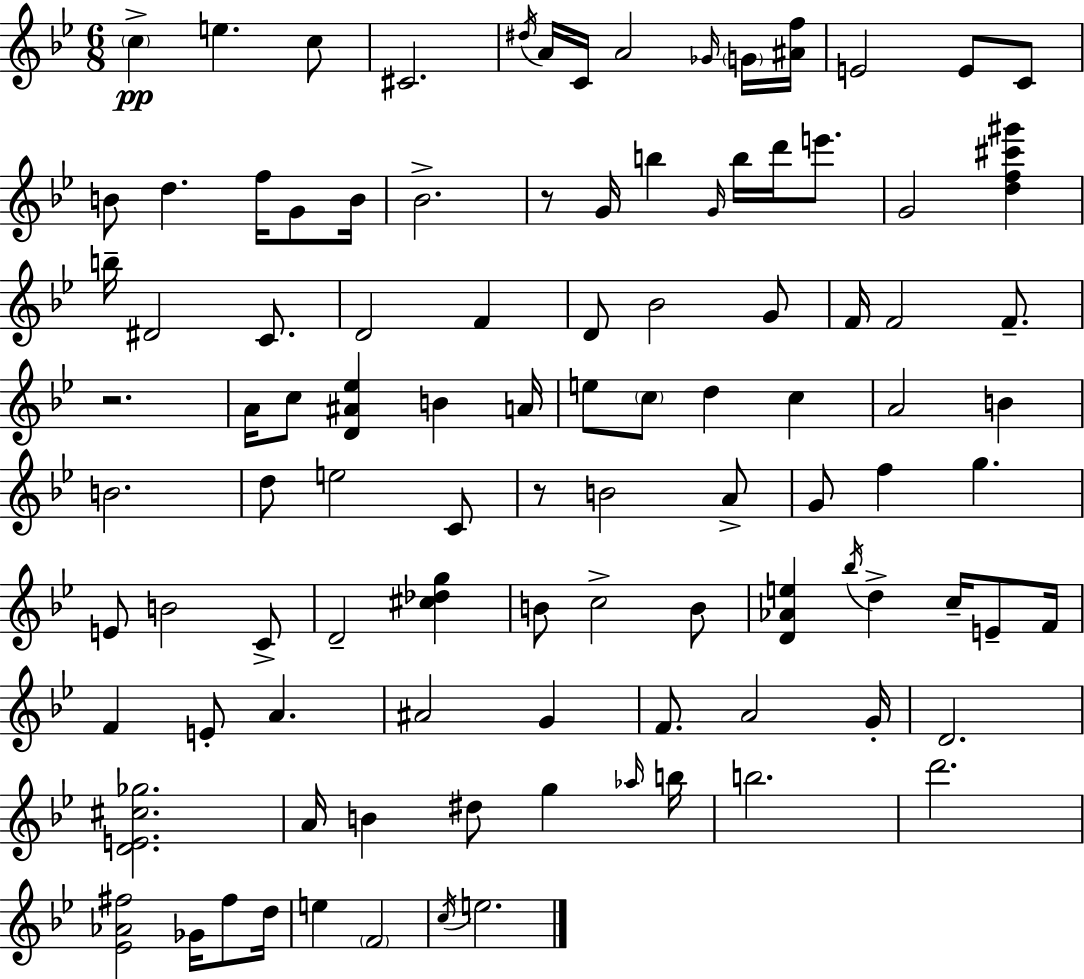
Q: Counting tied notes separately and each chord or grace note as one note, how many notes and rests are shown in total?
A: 102